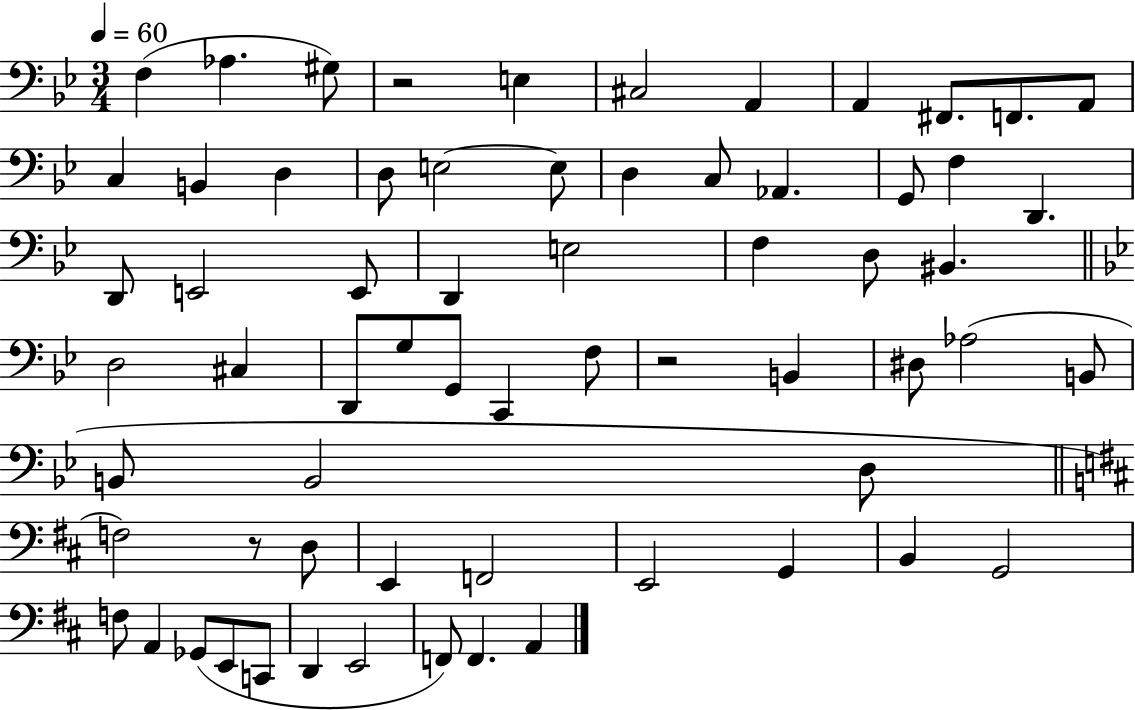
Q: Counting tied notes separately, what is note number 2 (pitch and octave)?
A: Ab3